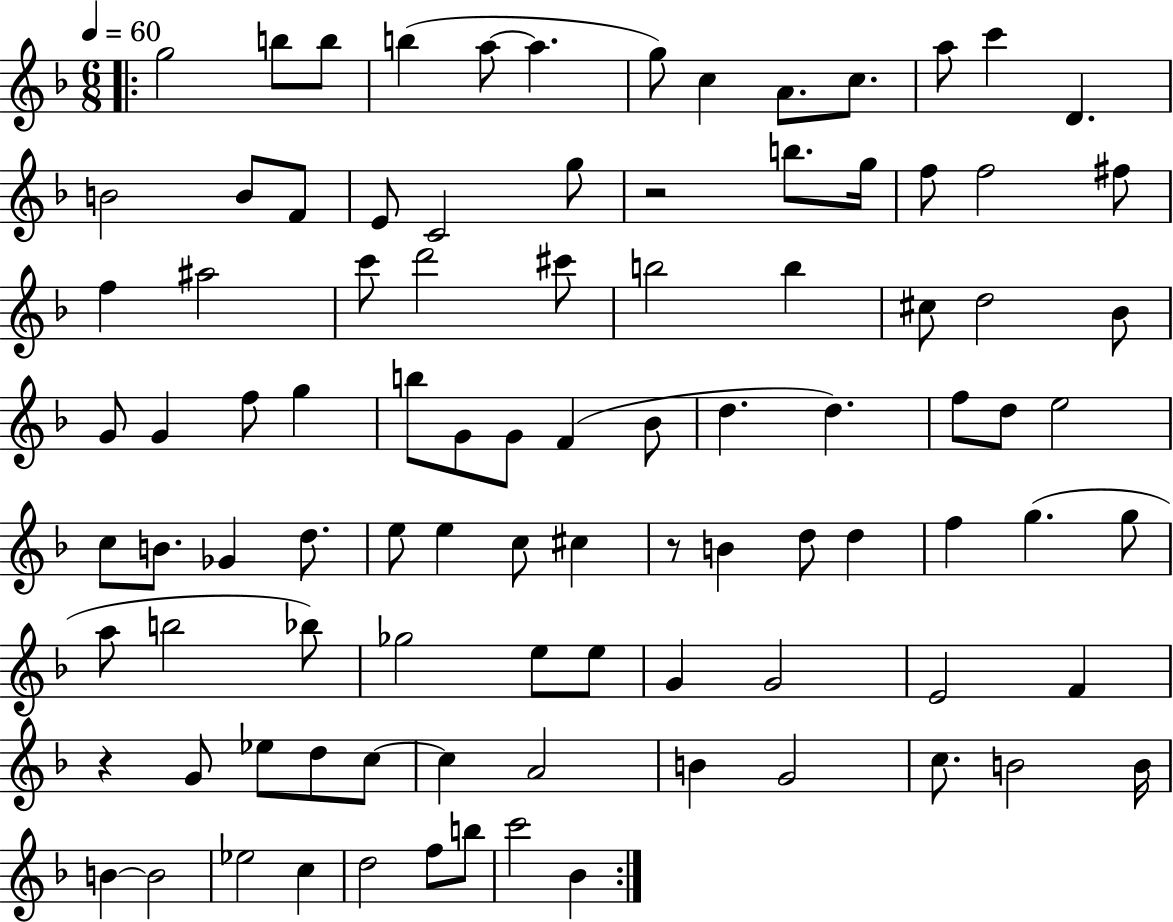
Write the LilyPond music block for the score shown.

{
  \clef treble
  \numericTimeSignature
  \time 6/8
  \key f \major
  \tempo 4 = 60
  \repeat volta 2 { \bar ".|:" g''2 b''8 b''8 | b''4( a''8~ a''4. | g''8) c''4 a'8. c''8. | a''8 c'''4 d'4. | \break b'2 b'8 f'8 | e'8 c'2 g''8 | r2 b''8. g''16 | f''8 f''2 fis''8 | \break f''4 ais''2 | c'''8 d'''2 cis'''8 | b''2 b''4 | cis''8 d''2 bes'8 | \break g'8 g'4 f''8 g''4 | b''8 g'8 g'8 f'4( bes'8 | d''4. d''4.) | f''8 d''8 e''2 | \break c''8 b'8. ges'4 d''8. | e''8 e''4 c''8 cis''4 | r8 b'4 d''8 d''4 | f''4 g''4.( g''8 | \break a''8 b''2 bes''8) | ges''2 e''8 e''8 | g'4 g'2 | e'2 f'4 | \break r4 g'8 ees''8 d''8 c''8~ | c''4 a'2 | b'4 g'2 | c''8. b'2 b'16 | \break b'4~ b'2 | ees''2 c''4 | d''2 f''8 b''8 | c'''2 bes'4 | \break }
}